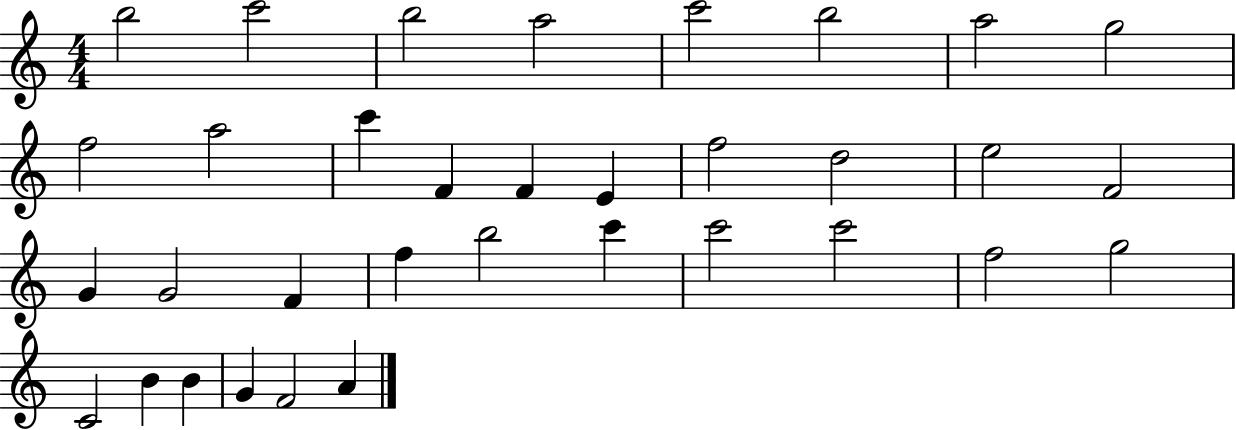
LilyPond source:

{
  \clef treble
  \numericTimeSignature
  \time 4/4
  \key c \major
  b''2 c'''2 | b''2 a''2 | c'''2 b''2 | a''2 g''2 | \break f''2 a''2 | c'''4 f'4 f'4 e'4 | f''2 d''2 | e''2 f'2 | \break g'4 g'2 f'4 | f''4 b''2 c'''4 | c'''2 c'''2 | f''2 g''2 | \break c'2 b'4 b'4 | g'4 f'2 a'4 | \bar "|."
}